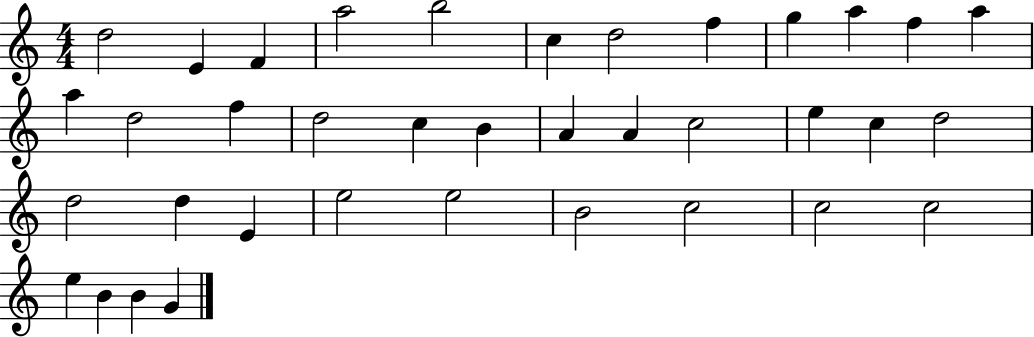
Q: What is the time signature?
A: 4/4